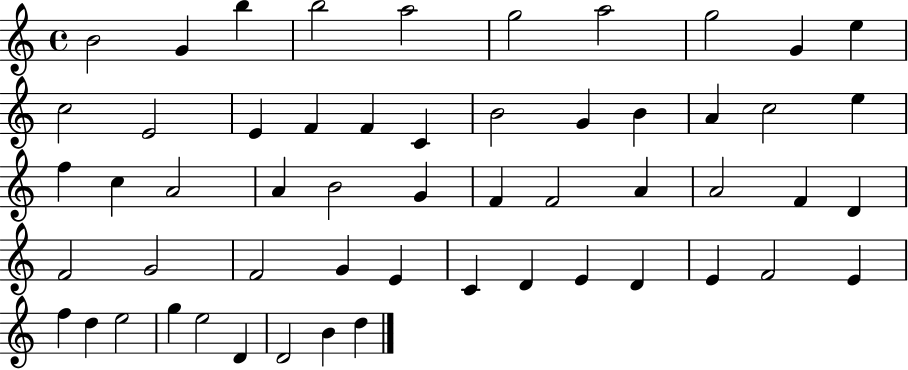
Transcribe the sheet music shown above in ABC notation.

X:1
T:
M:C
L:1/8
K:C
B4 G2 b2 | b4 a4 | g4 a4 | g4 G2 e2 |
c4 E4 | E2 F2 F2 C2 | B4 G2 B2 | A2 c4 e2 |
f2 c2 A4 | A2 B4 G2 | F2 F4 A2 | A4 F2 D2 |
F4 G4 | F4 G2 E2 | C2 D2 E2 D2 | E2 F4 E2 |
f2 d2 e4 | g2 e4 D2 | D4 B2 d2 |]